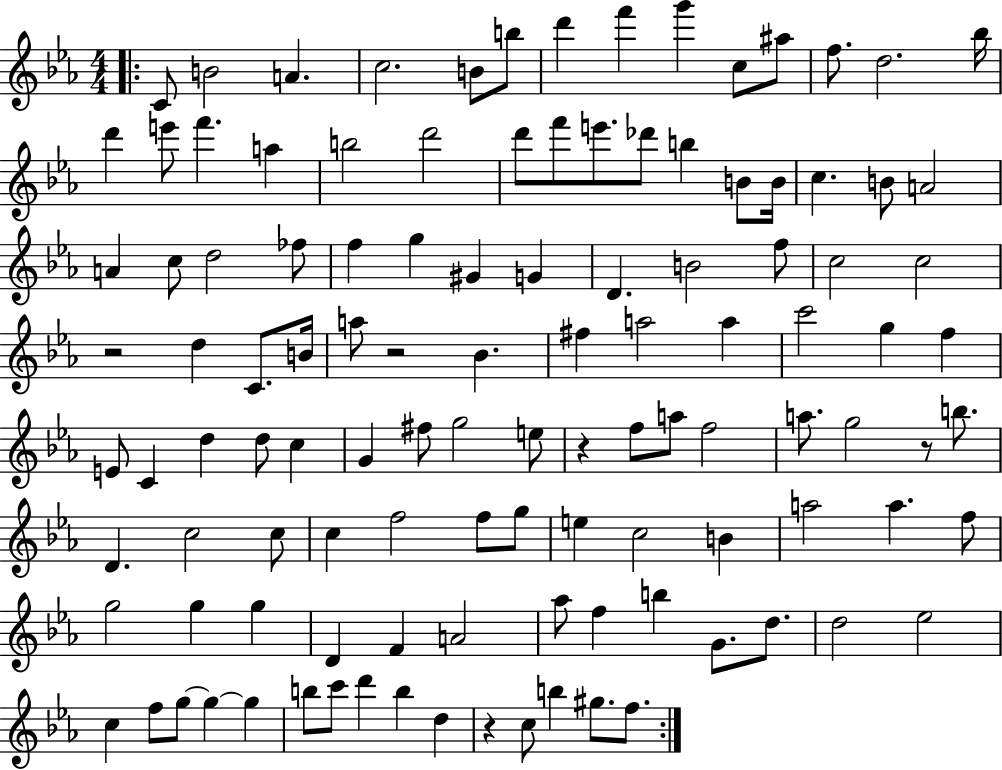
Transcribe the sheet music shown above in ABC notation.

X:1
T:
M:4/4
L:1/8
K:Eb
|: C =B4 =A3 | c6 =B =b | d'2 f'2 g'2 c ^a | f3/2 d6 b/2 |
d'2 =e' f'3 =a2 | =b4 d'4 | d' f' =e'3/2 _d' =b2 =B =B/2 | c3 =B =A4 |
=A2 c d4 _f | f2 g2 ^G2 =G2 | D3 =B4 f | c4 c4 |
z4 d2 C3/2 =B/2 | =a z4 B3 | ^f2 =a4 =a2 | c'4 g2 f2 |
=E C2 d2 d c2 | G2 ^f g4 =e | z2 f =a f4 | =a3/2 g4 z =b3/2 |
D3 c4 c | c2 f4 f g | =e2 c4 =B2 | =a4 =a3 f |
g4 g2 g2 | D2 F2 =A4 | a f2 =b2 G3/2 d3/2 | d4 e4 |
c2 f g- g2- g2 | =b c' d'2 =b2 d2 | z2 c =b2 ^g3/2 f3/2 :|